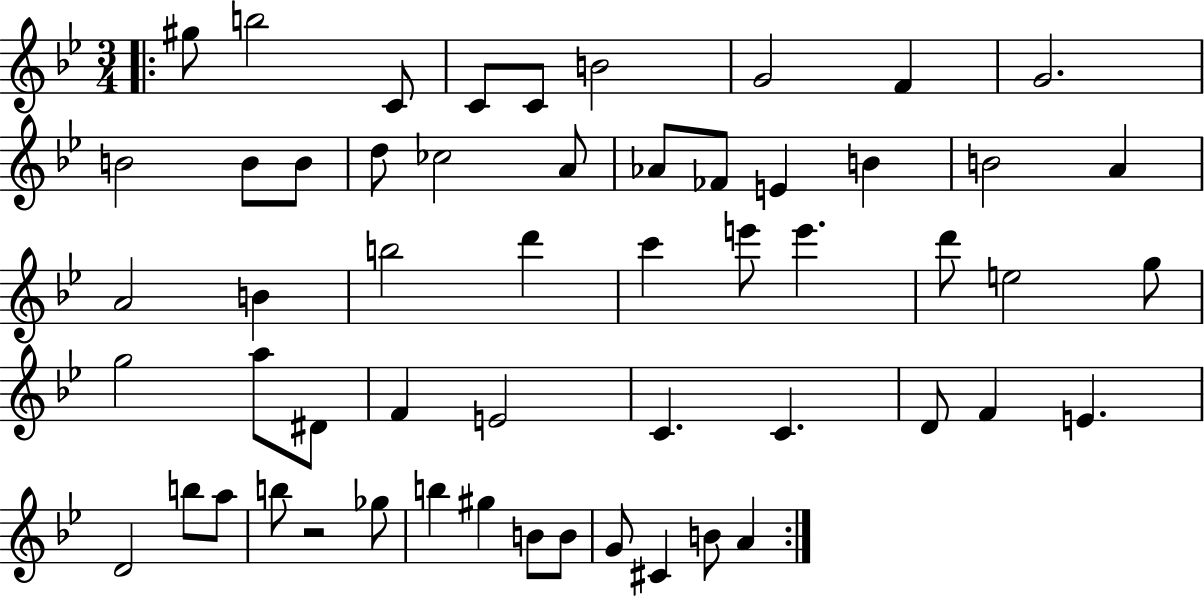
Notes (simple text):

G#5/e B5/h C4/e C4/e C4/e B4/h G4/h F4/q G4/h. B4/h B4/e B4/e D5/e Cb5/h A4/e Ab4/e Fb4/e E4/q B4/q B4/h A4/q A4/h B4/q B5/h D6/q C6/q E6/e E6/q. D6/e E5/h G5/e G5/h A5/e D#4/e F4/q E4/h C4/q. C4/q. D4/e F4/q E4/q. D4/h B5/e A5/e B5/e R/h Gb5/e B5/q G#5/q B4/e B4/e G4/e C#4/q B4/e A4/q